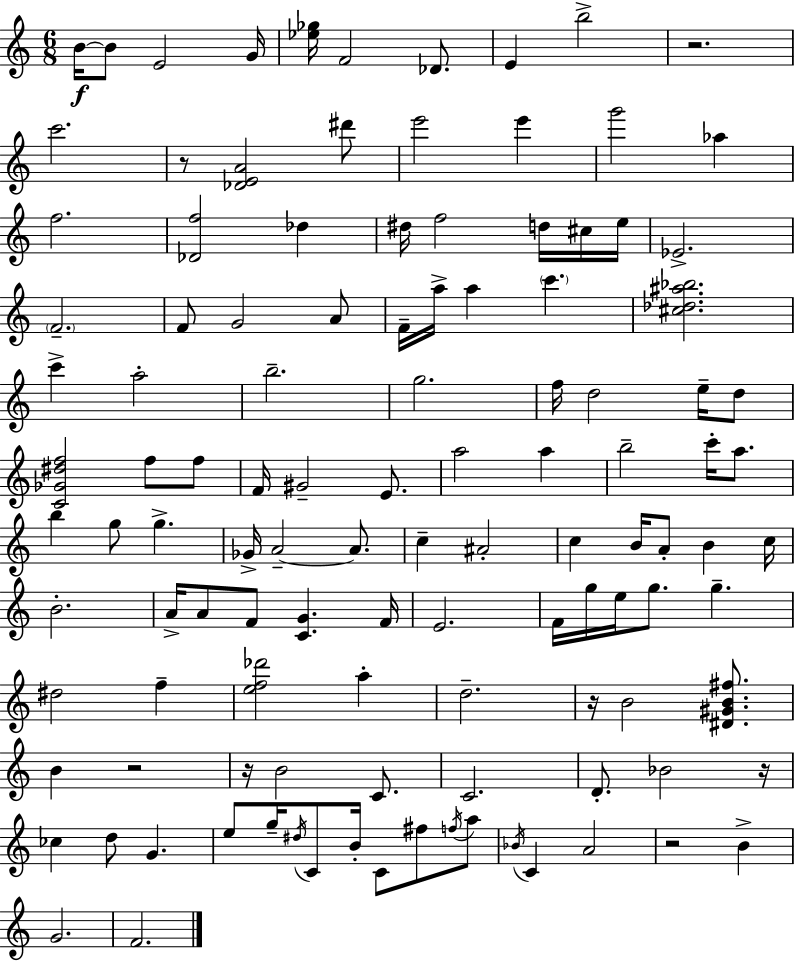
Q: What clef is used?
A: treble